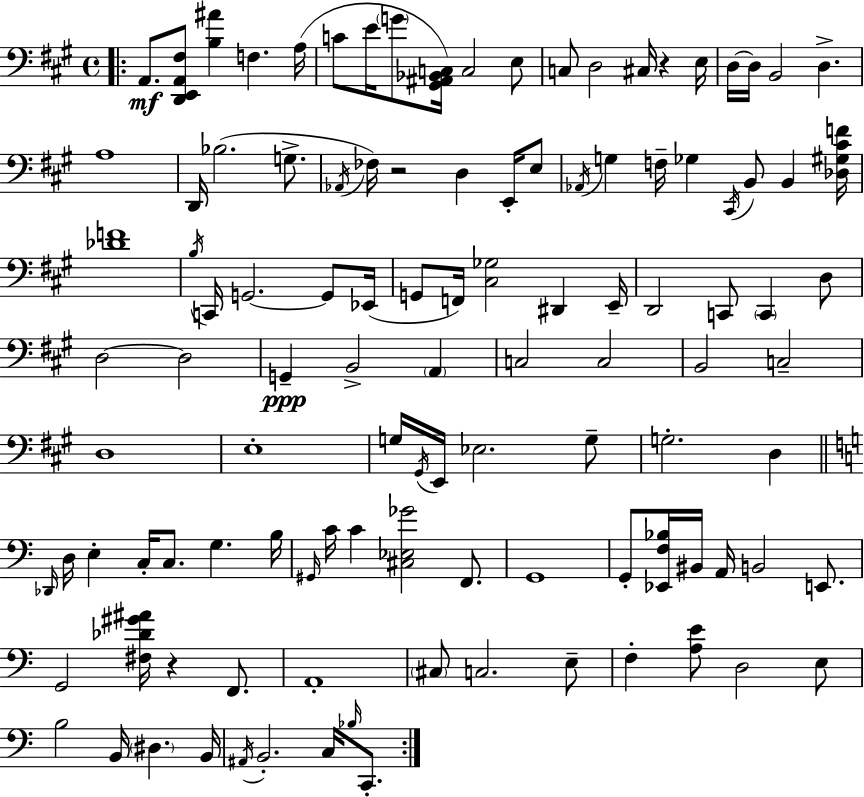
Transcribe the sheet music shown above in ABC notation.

X:1
T:
M:C
L:1/8
K:A clef=bass
|: !mf!A,,3/2 [D,,E,,A,,F,] [B,^A]2 =F,3 (=A,/2 | =C E/2 =G [^G,,^A,,_B,,=C,]/2) =C,4 E, | =C, D,4 ^C,/2 z2 E,/2 | D,/2- D,/2 B,,4 !accent!D,3 |
A,8 | D,,/2 (_B,6 !accent!=G,3/2 | {/_A,,/2} _F,/2) z4 D,2 .E,,/2 E, | {/_A,,/2} =G,2 !tenuto!=F,/2 _G,2 {/C,,/2} B,, B,,2 [_D,^G,C=F]/2 |
[_D=F]8 | {/B,/2} =C,,/2 =G,,6- =G,, (_E,,/2 | =G,, =F,,/2) [C,_G,]4 ^D,,2 !tenuto!E,,/2 | D,,4 =C,, =C,,2 D, |
D,4- D,4 | !ppp!!tenuto!=G,,2 !accent!B,,4 A,,2 | =C,4 =C,4 | B,,4 !tenuto!=C,4 |
D,8 | .E,8 | =G,/2 {/^G,,/2} E,,/2 _E,6 !tenuto!=G, | .=G,6 D,2 ||
K:C clef=bass
{_D,,/2} =D,/2 .E,2 .C,/2 C,3/2 G,3 B,/2 | {^G,,/2} C/2 C2 [^C,_E,_G]4 F,,3/2 | G,,8 | .G,, [_E,,F,_B,]/2 ^B,,/2 A,,/2 =B,,4 =E,,3/2 |
G,,4 [^F,_D^G^A]/2 z2 =F,,3/2 | .A,,8 | ^C, =C,6 !tenuto!E, | .F,2 [A,E] D,4 E, |
B,4 B,,/2 ^D,3 B,,/2 | {/^A,,/2} .B,,6 C,/2 {_B,/2} .C,,3/2 :|